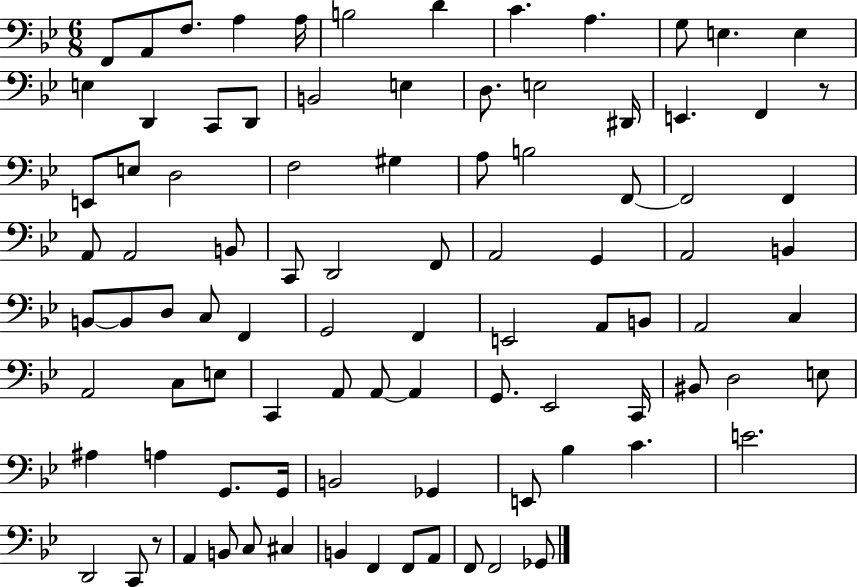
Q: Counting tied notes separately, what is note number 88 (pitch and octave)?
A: A2